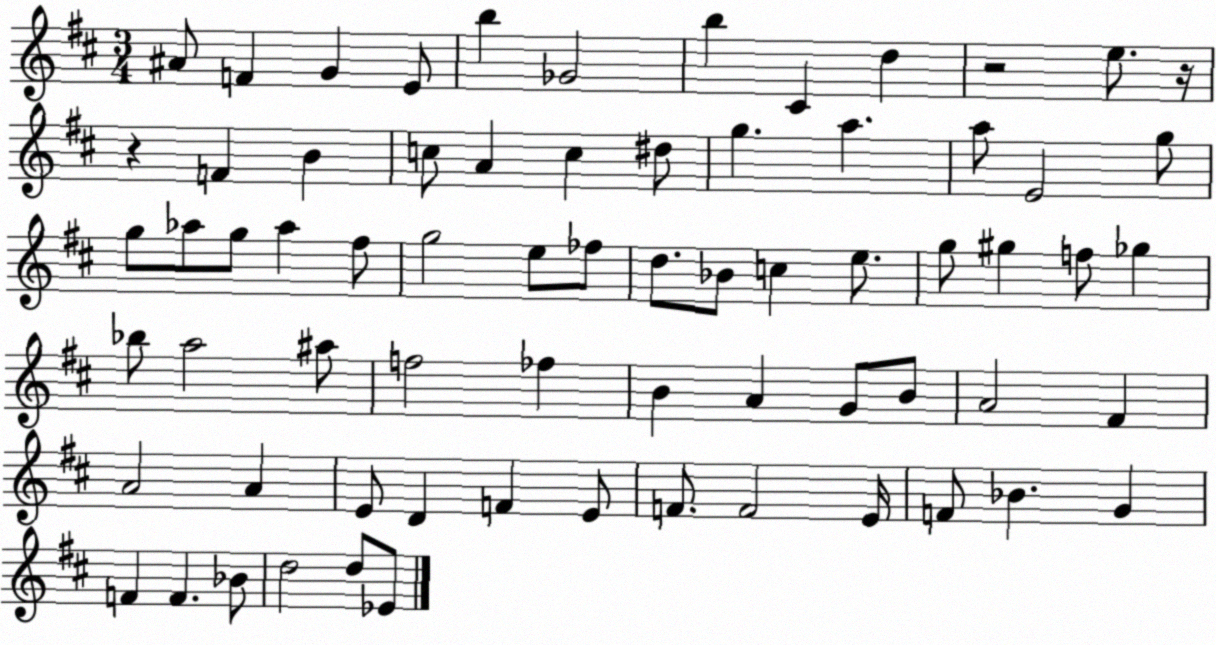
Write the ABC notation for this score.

X:1
T:
M:3/4
L:1/8
K:D
^A =F2 G2 E | b2 _G4 | b2 C2 d2 | z4 e3/2 z/2 |
z2 =F2 B2 | =c A2 =c2 ^d | g3 a3 | a E4 g |
g _a g _a2 f | g4 e _f | d3/2 _B =c2 e3/2 | g ^g2 =f _g2 |
_b a4 ^a | =f4 _f2 | B2 A2 G B | A4 F2 |
A4 A2 | E D2 =F2 E | =F3/2 =F4 E/2 | =F _B3 G2 |
=F2 =F3 _B | d4 d _E |]